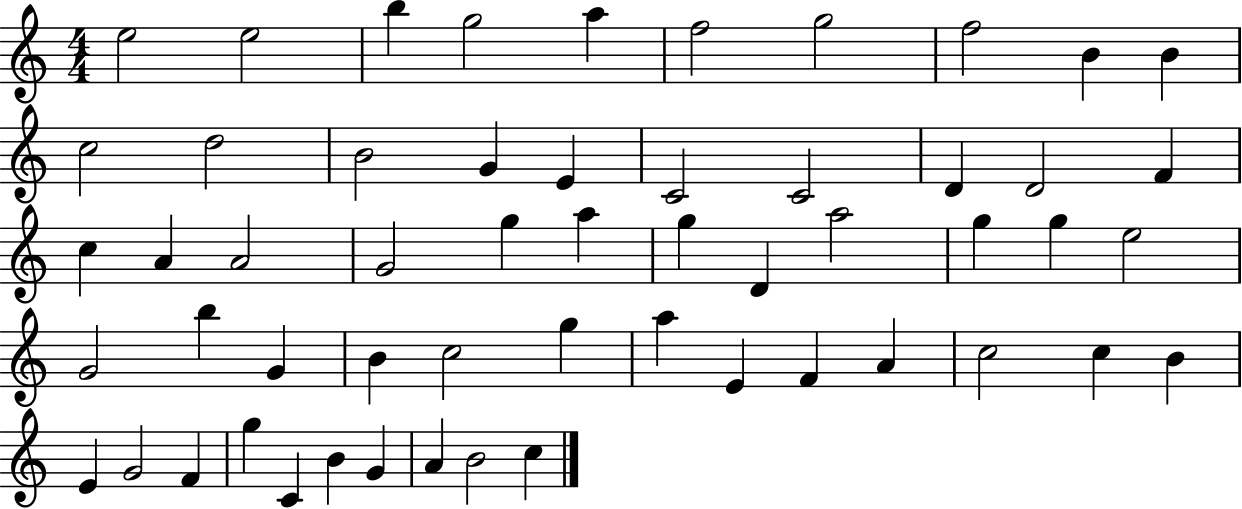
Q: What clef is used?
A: treble